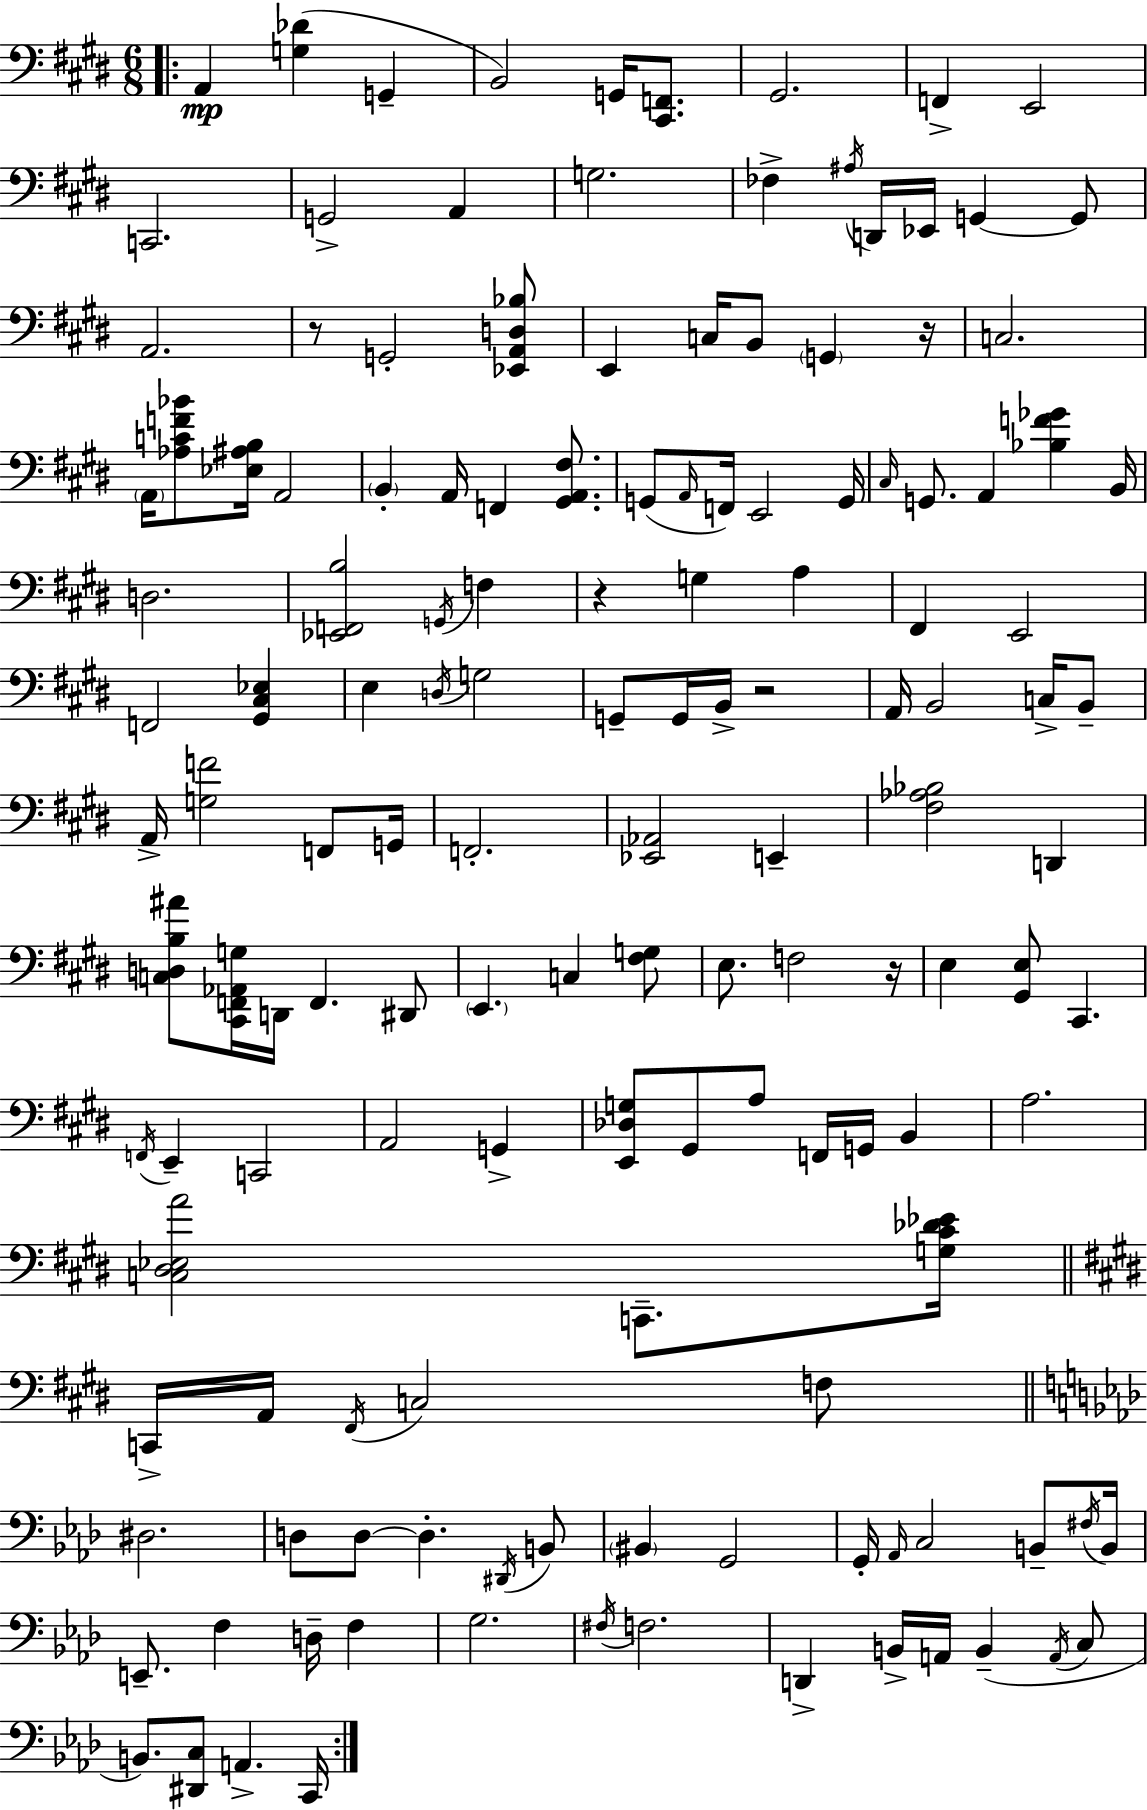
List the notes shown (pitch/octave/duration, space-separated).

A2/q [G3,Db4]/q G2/q B2/h G2/s [C#2,F2]/e. G#2/h. F2/q E2/h C2/h. G2/h A2/q G3/h. Fb3/q {A#3/s} D2/s Eb2/s G2/q G2/e A2/h. R/e G2/h [Eb2,A2,D3,Bb3]/e E2/q C3/s B2/e G2/q R/s C3/h. A2/s [Ab3,C4,F4,Bb4]/e [Eb3,A#3,B3]/s A2/h B2/q A2/s F2/q [G#2,A2,F#3]/e. G2/e {A2/s} F2/s E2/h G2/s {C#3/s} G2/e. A2/q [Bb3,F4,Gb4]/q B2/s D3/h. [Eb2,F2,B3]/h {G2/s} F3/q R/q G3/q A3/q F#2/q E2/h F2/h [G#2,C#3,Eb3]/q E3/q {D3/s} G3/h G2/e G2/s B2/s R/h A2/s B2/h C3/s B2/e A2/s [G3,F4]/h F2/e G2/s F2/h. [Eb2,Ab2]/h E2/q [F#3,Ab3,Bb3]/h D2/q [C3,D3,B3,A#4]/e [C#2,F2,Ab2,G3]/s D2/s F2/q. D#2/e E2/q. C3/q [F#3,G3]/e E3/e. F3/h R/s E3/q [G#2,E3]/e C#2/q. {F2/s} E2/q C2/h A2/h G2/q [E2,Db3,G3]/e G#2/e A3/e F2/s G2/s B2/q A3/h. [C3,D#3,Eb3,A4]/h C2/e. [G3,C#4,Db4,Eb4]/s C2/s A2/s {F#2/s} C3/h F3/e D#3/h. D3/e D3/e D3/q. {D#2/s} B2/e B#2/q G2/h G2/s {Ab2/s} C3/h B2/e {F#3/s} B2/s E2/e. F3/q D3/s F3/q G3/h. {F#3/s} F3/h. D2/q B2/s A2/s B2/q {A2/s} C3/e B2/e. [D#2,C3]/e A2/q. C2/s